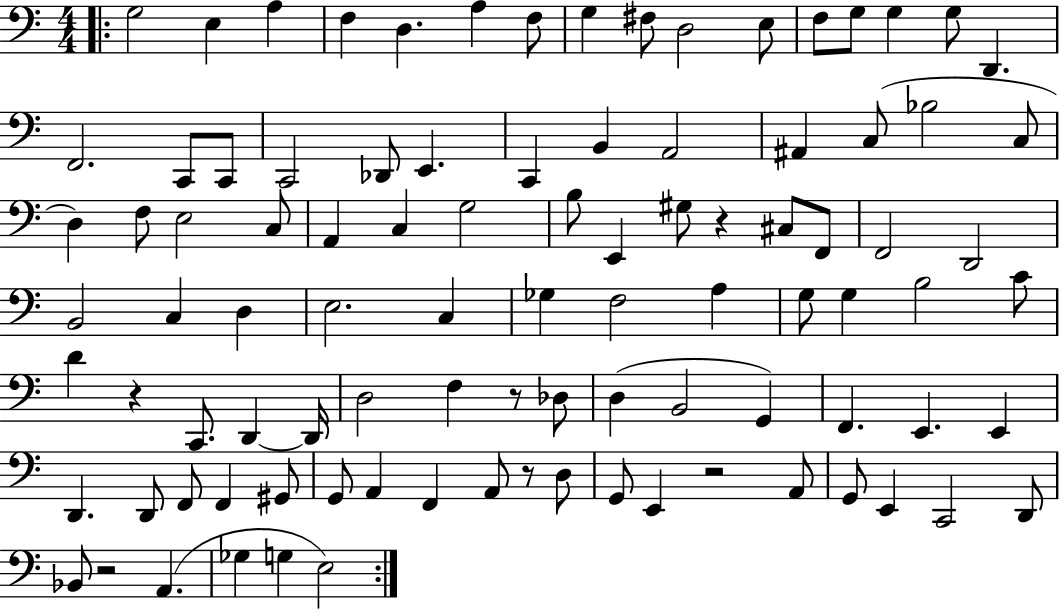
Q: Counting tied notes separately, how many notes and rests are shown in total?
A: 96